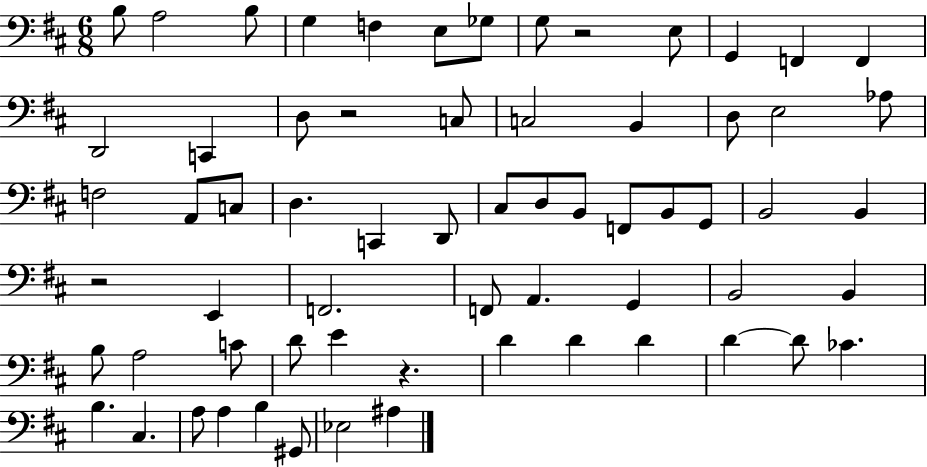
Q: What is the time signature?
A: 6/8